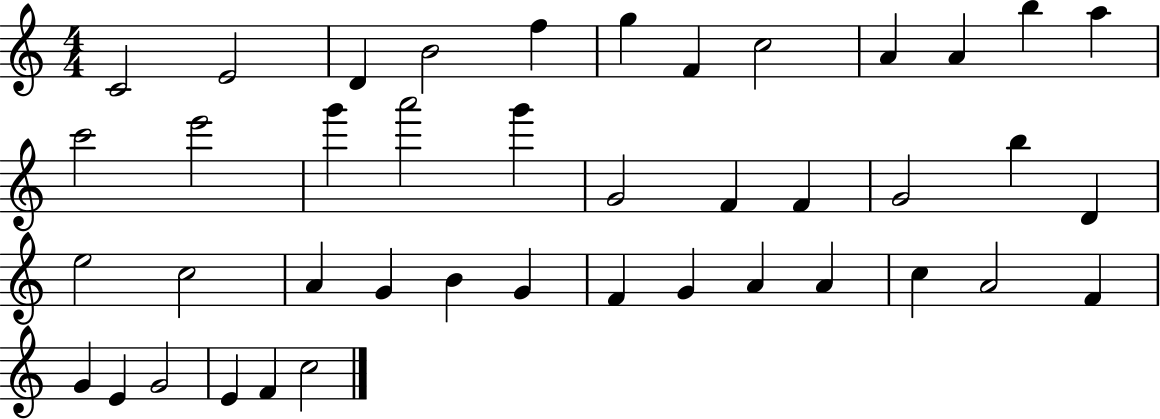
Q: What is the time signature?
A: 4/4